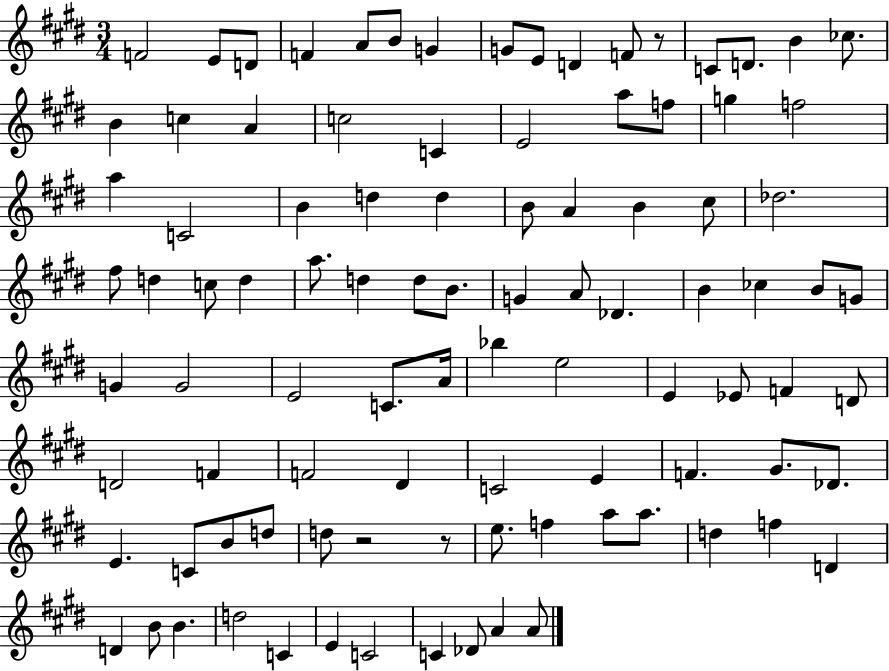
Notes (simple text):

F4/h E4/e D4/e F4/q A4/e B4/e G4/q G4/e E4/e D4/q F4/e R/e C4/e D4/e. B4/q Cb5/e. B4/q C5/q A4/q C5/h C4/q E4/h A5/e F5/e G5/q F5/h A5/q C4/h B4/q D5/q D5/q B4/e A4/q B4/q C#5/e Db5/h. F#5/e D5/q C5/e D5/q A5/e. D5/q D5/e B4/e. G4/q A4/e Db4/q. B4/q Cb5/q B4/e G4/e G4/q G4/h E4/h C4/e. A4/s Bb5/q E5/h E4/q Eb4/e F4/q D4/e D4/h F4/q F4/h D#4/q C4/h E4/q F4/q. G#4/e. Db4/e. E4/q. C4/e B4/e D5/e D5/e R/h R/e E5/e. F5/q A5/e A5/e. D5/q F5/q D4/q D4/q B4/e B4/q. D5/h C4/q E4/q C4/h C4/q Db4/e A4/q A4/e